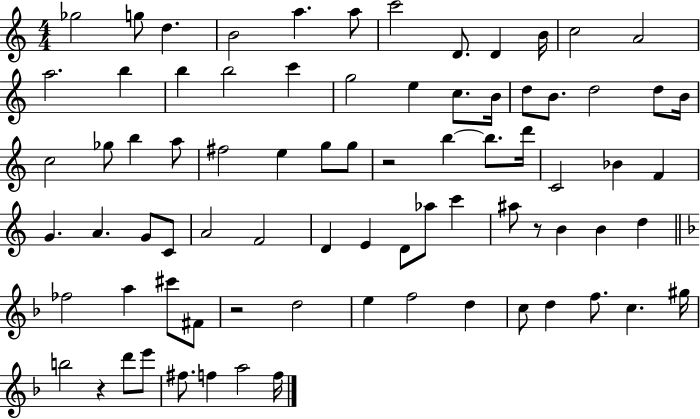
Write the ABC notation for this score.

X:1
T:
M:4/4
L:1/8
K:C
_g4 =g d3 | B4 a3 a | c'4 D3/2 D2 B/2 | c4 A4 |
a6 b2 | b2 b4 c'2 | g4 e2 c3/2 B/2 | d B3/2 d4 d B/2 |
c4 _g b2 a | ^f4 e2 g g | z4 b2- b3/2 d'/2 | C4 _B2 F2 |
G3 A3 G C | A4 F4 | D2 E2 D _a c'2 | ^a z B2 B2 d2 ||
K:F
_f4 a2 ^c' ^F | z4 d4 | e2 f4 d2 | c d2 f3/2 c3 ^g/2 |
=b4 z2 d' e' | ^f3/2 =f2 a4 =f/2 |]